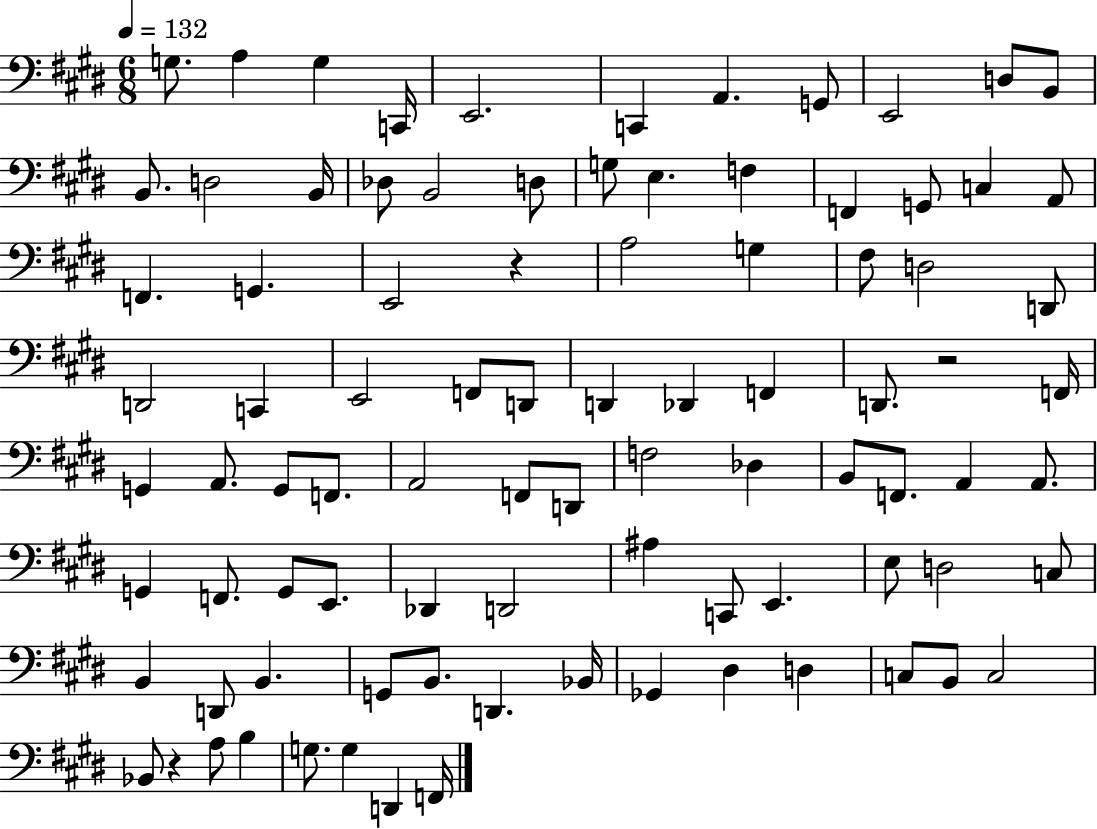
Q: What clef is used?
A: bass